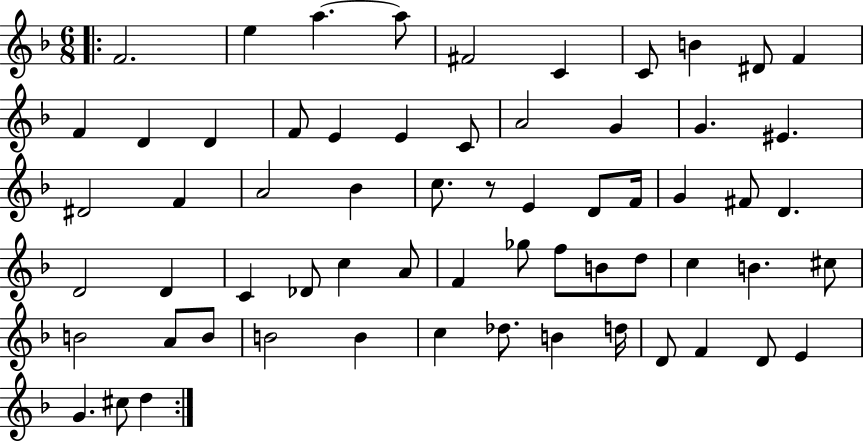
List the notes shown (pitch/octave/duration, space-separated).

F4/h. E5/q A5/q. A5/e F#4/h C4/q C4/e B4/q D#4/e F4/q F4/q D4/q D4/q F4/e E4/q E4/q C4/e A4/h G4/q G4/q. E#4/q. D#4/h F4/q A4/h Bb4/q C5/e. R/e E4/q D4/e F4/s G4/q F#4/e D4/q. D4/h D4/q C4/q Db4/e C5/q A4/e F4/q Gb5/e F5/e B4/e D5/e C5/q B4/q. C#5/e B4/h A4/e B4/e B4/h B4/q C5/q Db5/e. B4/q D5/s D4/e F4/q D4/e E4/q G4/q. C#5/e D5/q